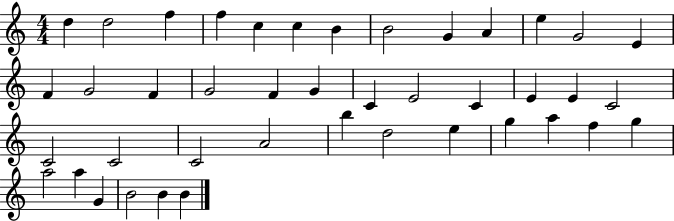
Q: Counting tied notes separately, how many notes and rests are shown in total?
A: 42